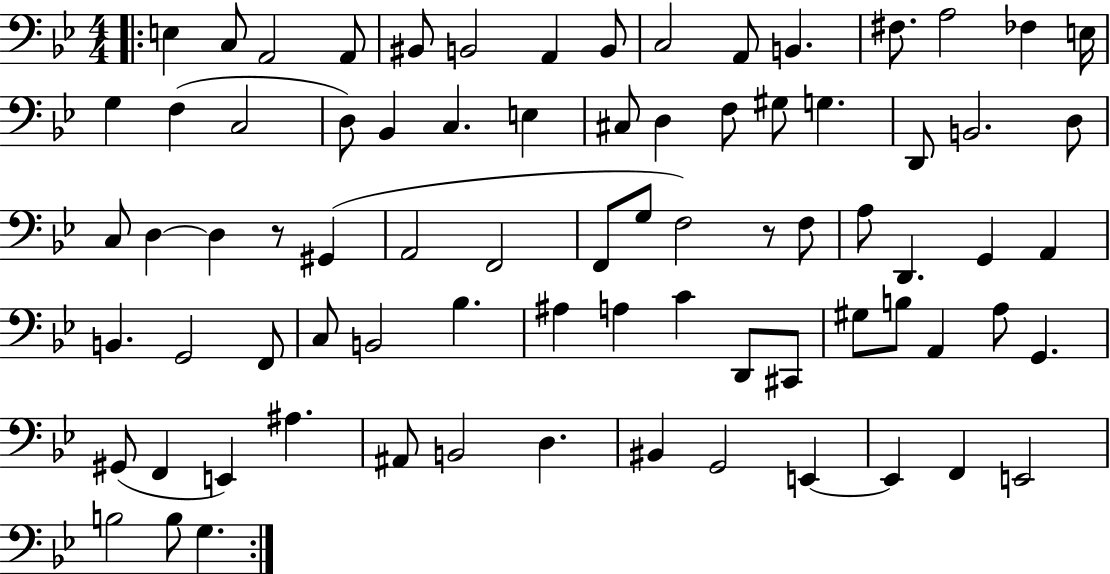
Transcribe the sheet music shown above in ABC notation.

X:1
T:
M:4/4
L:1/8
K:Bb clef=bass
|: =E,2 C, A,,4 A,, | ^B,, =B,,4 A,,2 =B,, | C,4 A,, =B,,3 | ^F,3/2 A,4 _F,2 =E,/2 |
G,2 (F,2 C,4 | D,) B,,2 C,3 =E,2 | ^C, D,2 F, ^G, =G,3 | D,, =B,,6 D, |
C, D,2- D,2 z (^G,,2 | A,,4 F,,4 | F,, G, F,4) z F, | A, D,,3 G,,2 A,,2 |
=B,,3 G,,4 F,, | C, =B,,4 _B,3 | ^A,2 =A,2 C2 D,, ^C,, | ^G, =B, A,,2 A, =G,,3 |
(^G,, F,,2 =E,,2) ^A,3 | ^A,, =B,,4 D,3 | ^B,,2 G,,4 =E,,2- | =E,,2 F,,2 =E,,4 |
=B,4 =B, G,3 :|